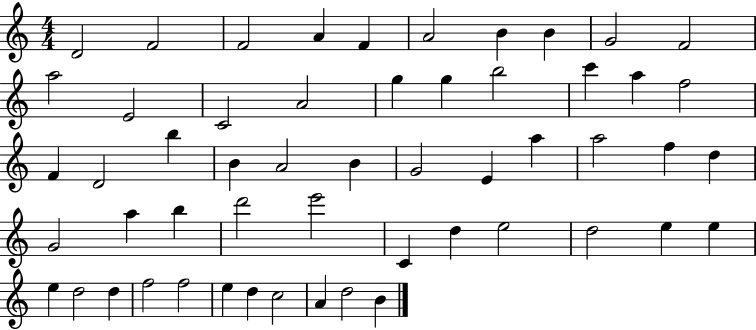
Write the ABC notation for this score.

X:1
T:
M:4/4
L:1/8
K:C
D4 F4 | F4 A2 F2 | A4 B2 B2 | G4 F4 |
a4 E4 | C4 A4 | g2 g2 b4 | c'2 a2 f4 |
F2 D4 b2 | B2 A4 B2 | G4 E2 a2 | a4 f2 d2 |
G4 a2 b2 | d'4 e'4 | C2 d2 e4 | d4 e2 e2 |
e2 d4 d2 | f4 f4 | e2 d2 c4 | A2 d4 B2 |]